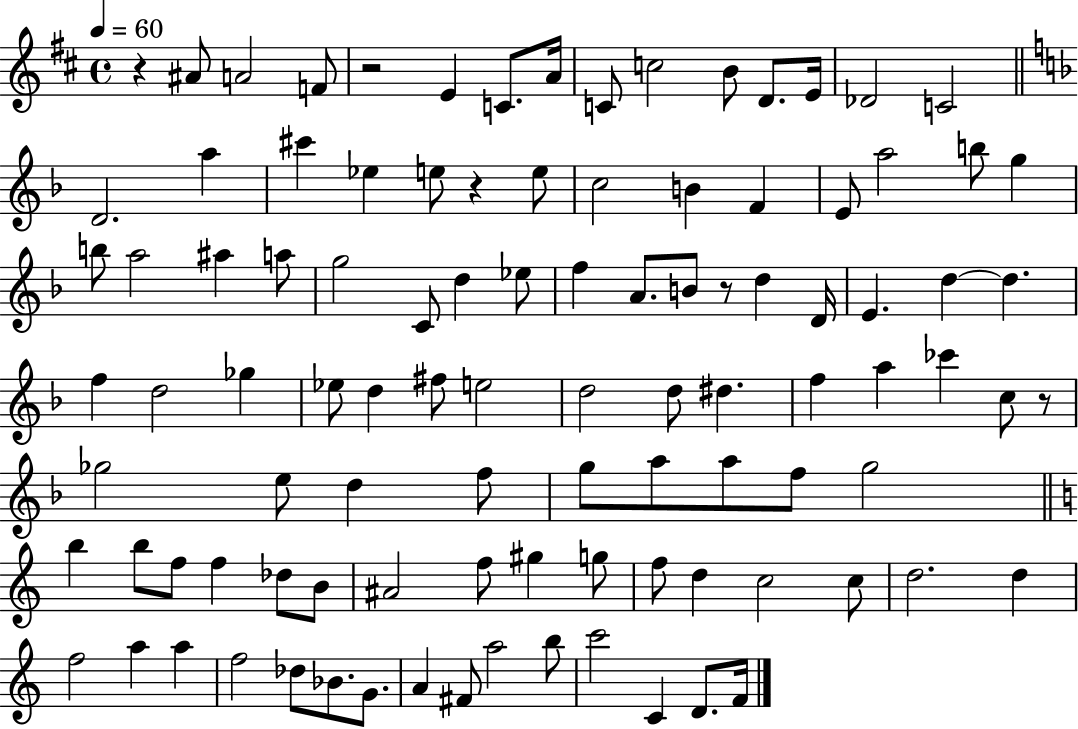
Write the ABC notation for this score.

X:1
T:
M:C
L:1/8
Q:1/4=60
K:D
z2 ^A =A4 =F | z4 E2 =C3/2 A/2 | =C =c4 B D3/2 E/2 | _D4 =C4 ||
K:Dm
D6 a2 | ^c'2 _e2 =e z2 =e | c4 =B2 F2 | E a4 =b g2 |
=b a4 ^a2 =a | g4 C d2 _e | f2 A3/2 =B z d2 D/2 | E3 d2- d3 |
f2 d4 _g2 | _e d2 ^f =e4 | d4 d ^d3 | f2 a2 _c'2 =c z |
_g4 e d2 f | g a a f g4 ||
K:C
b2 b f f2 _d B | ^A4 f ^g2 =g | f d2 c4 c | d6 d2 |
f4 a2 a2 | f4 _d _B3/2 G3/2 | A2 ^F a4 b | c'4 C2 D3/2 F/2 |]